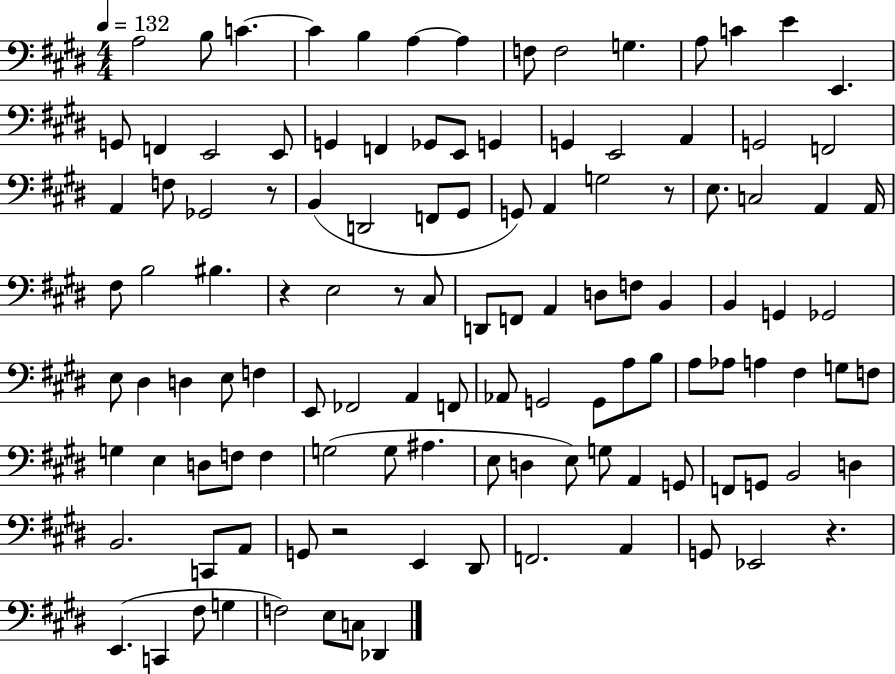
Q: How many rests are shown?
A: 6